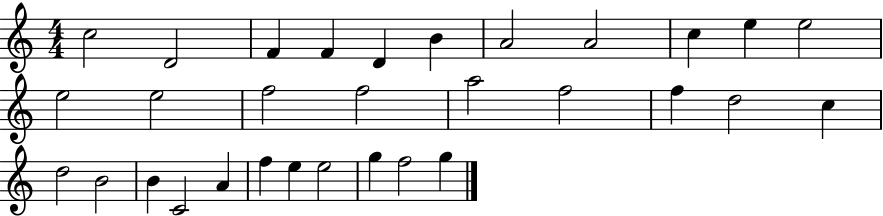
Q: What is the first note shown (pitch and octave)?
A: C5